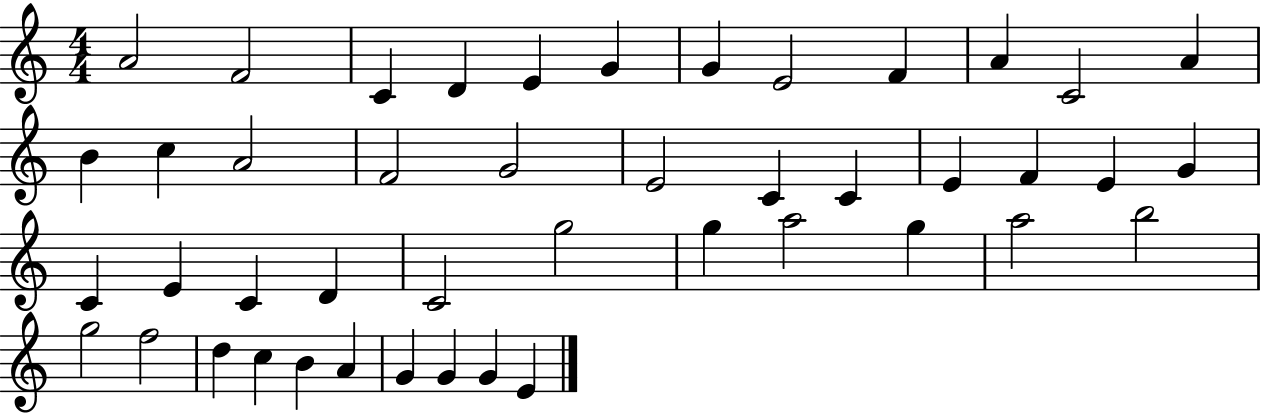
{
  \clef treble
  \numericTimeSignature
  \time 4/4
  \key c \major
  a'2 f'2 | c'4 d'4 e'4 g'4 | g'4 e'2 f'4 | a'4 c'2 a'4 | \break b'4 c''4 a'2 | f'2 g'2 | e'2 c'4 c'4 | e'4 f'4 e'4 g'4 | \break c'4 e'4 c'4 d'4 | c'2 g''2 | g''4 a''2 g''4 | a''2 b''2 | \break g''2 f''2 | d''4 c''4 b'4 a'4 | g'4 g'4 g'4 e'4 | \bar "|."
}